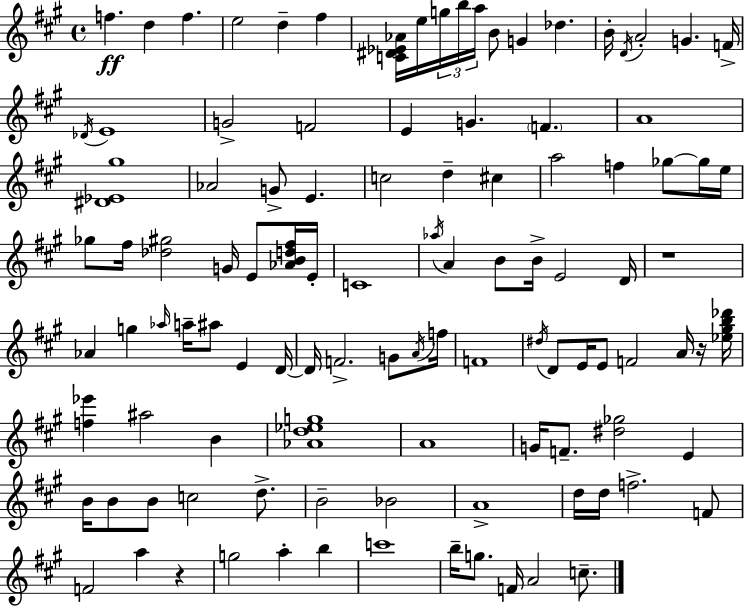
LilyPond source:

{
  \clef treble
  \time 4/4
  \defaultTimeSignature
  \key a \major
  f''4.\ff d''4 f''4. | e''2 d''4-- fis''4 | <c' dis' ees' aes'>16 e''16 \tuplet 3/2 { g''16 b''16 a''16 } b'8 g'4 des''4. | b'16-. \acciaccatura { d'16 } a'2-. g'4. f'16-> | \break \acciaccatura { des'16 } e'1 | g'2-> f'2 | e'4 g'4. \parenthesize f'4. | a'1 | \break <dis' ees' gis''>1 | aes'2 g'8-> e'4. | c''2 d''4-- cis''4 | a''2 f''4 ges''8~ ges''16 e''16 | \break ges''8 fis''16 <des'' gis''>2 g'16 e'8 <aes' b' d'' fis''>16 e'16-. | c'1 | \acciaccatura { aes''16 } a'4 b'8 b'16-> e'2 d'16 | r1 | \break aes'4 g''4 \grace { aes''16 } a''16-- ais''8 e'4 d'16~ | d'16 f'2.-> g'8 \acciaccatura { a'16 } f''16 | f'1 | \acciaccatura { dis''16 } d'8 e'16 e'8 f'2 a'16 r16 <ees'' gis'' b'' des'''>16 | \break <f'' ees'''>4 ais''2 b'4 | <aes' d'' ees'' g''>1 | a'1 | g'16 f'8.-- <dis'' ges''>2 e'4 | \break b'16 b'8 b'8 c''2 d''8.-> | b'2-- bes'2 | a'1-> | d''16 d''16 f''2.-> f'8 | \break f'2 a''4 r4 | g''2 a''4-. b''4 | c'''1 | b''16-- g''8. f'16 a'2 c''8.-- | \break \bar "|."
}